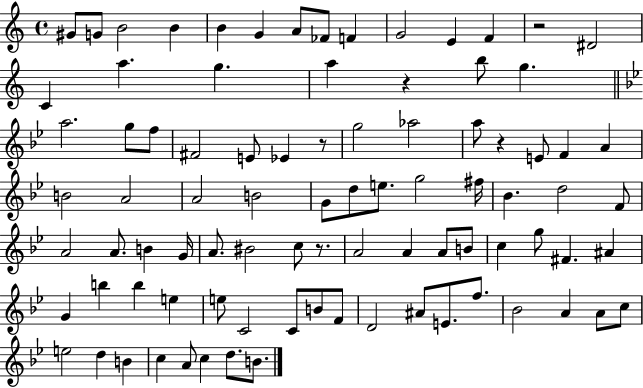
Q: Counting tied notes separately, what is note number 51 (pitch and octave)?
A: A4